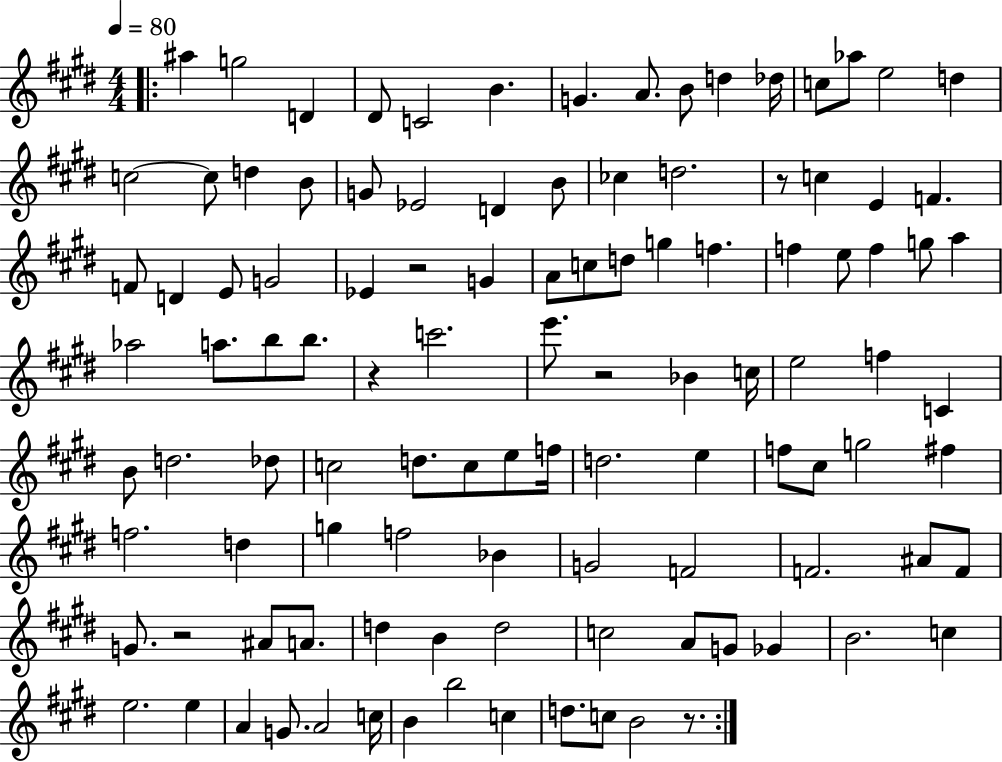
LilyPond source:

{
  \clef treble
  \numericTimeSignature
  \time 4/4
  \key e \major
  \tempo 4 = 80
  \repeat volta 2 { \bar ".|:" ais''4 g''2 d'4 | dis'8 c'2 b'4. | g'4. a'8. b'8 d''4 des''16 | c''8 aes''8 e''2 d''4 | \break c''2~ c''8 d''4 b'8 | g'8 ees'2 d'4 b'8 | ces''4 d''2. | r8 c''4 e'4 f'4. | \break f'8 d'4 e'8 g'2 | ees'4 r2 g'4 | a'8 c''8 d''8 g''4 f''4. | f''4 e''8 f''4 g''8 a''4 | \break aes''2 a''8. b''8 b''8. | r4 c'''2. | e'''8. r2 bes'4 c''16 | e''2 f''4 c'4 | \break b'8 d''2. des''8 | c''2 d''8. c''8 e''8 f''16 | d''2. e''4 | f''8 cis''8 g''2 fis''4 | \break f''2. d''4 | g''4 f''2 bes'4 | g'2 f'2 | f'2. ais'8 f'8 | \break g'8. r2 ais'8 a'8. | d''4 b'4 d''2 | c''2 a'8 g'8 ges'4 | b'2. c''4 | \break e''2. e''4 | a'4 g'8. a'2 c''16 | b'4 b''2 c''4 | d''8. c''8 b'2 r8. | \break }
}